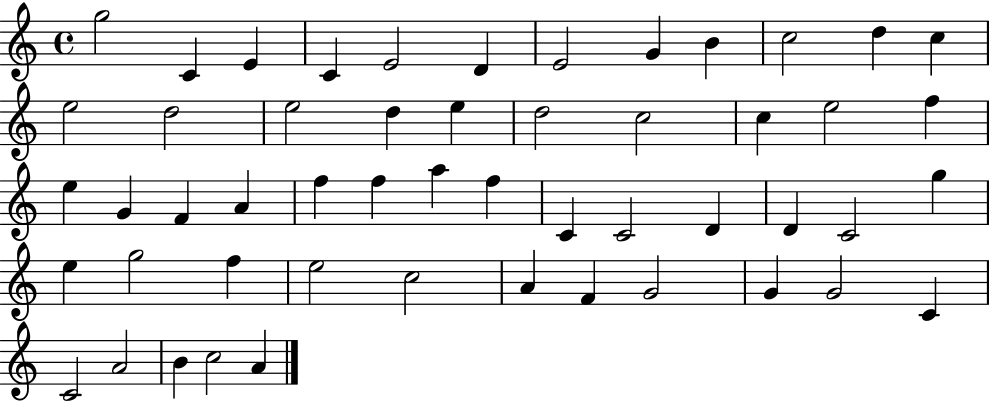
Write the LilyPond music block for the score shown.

{
  \clef treble
  \time 4/4
  \defaultTimeSignature
  \key c \major
  g''2 c'4 e'4 | c'4 e'2 d'4 | e'2 g'4 b'4 | c''2 d''4 c''4 | \break e''2 d''2 | e''2 d''4 e''4 | d''2 c''2 | c''4 e''2 f''4 | \break e''4 g'4 f'4 a'4 | f''4 f''4 a''4 f''4 | c'4 c'2 d'4 | d'4 c'2 g''4 | \break e''4 g''2 f''4 | e''2 c''2 | a'4 f'4 g'2 | g'4 g'2 c'4 | \break c'2 a'2 | b'4 c''2 a'4 | \bar "|."
}